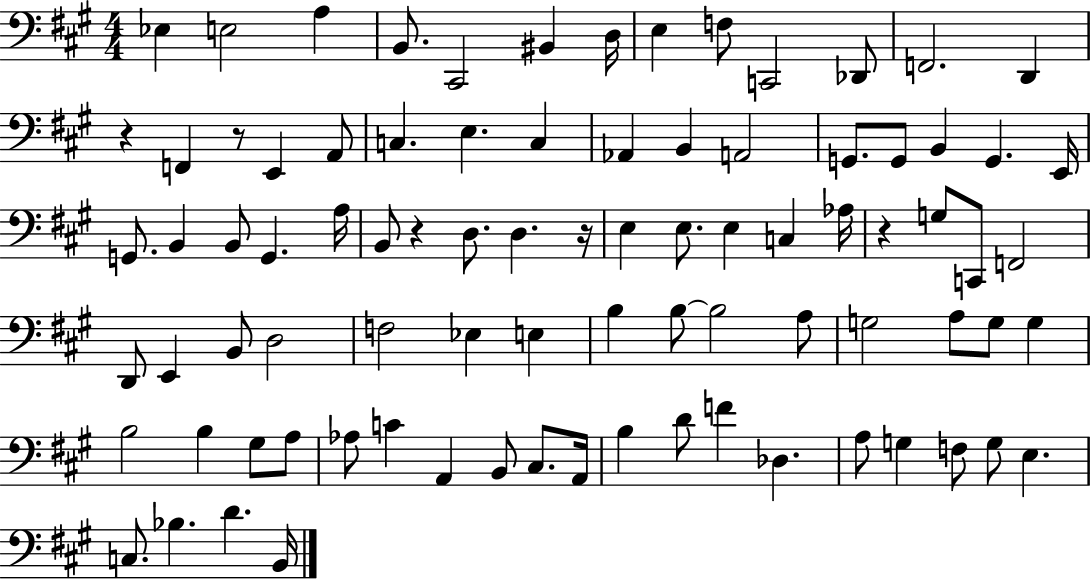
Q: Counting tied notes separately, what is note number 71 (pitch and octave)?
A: F4